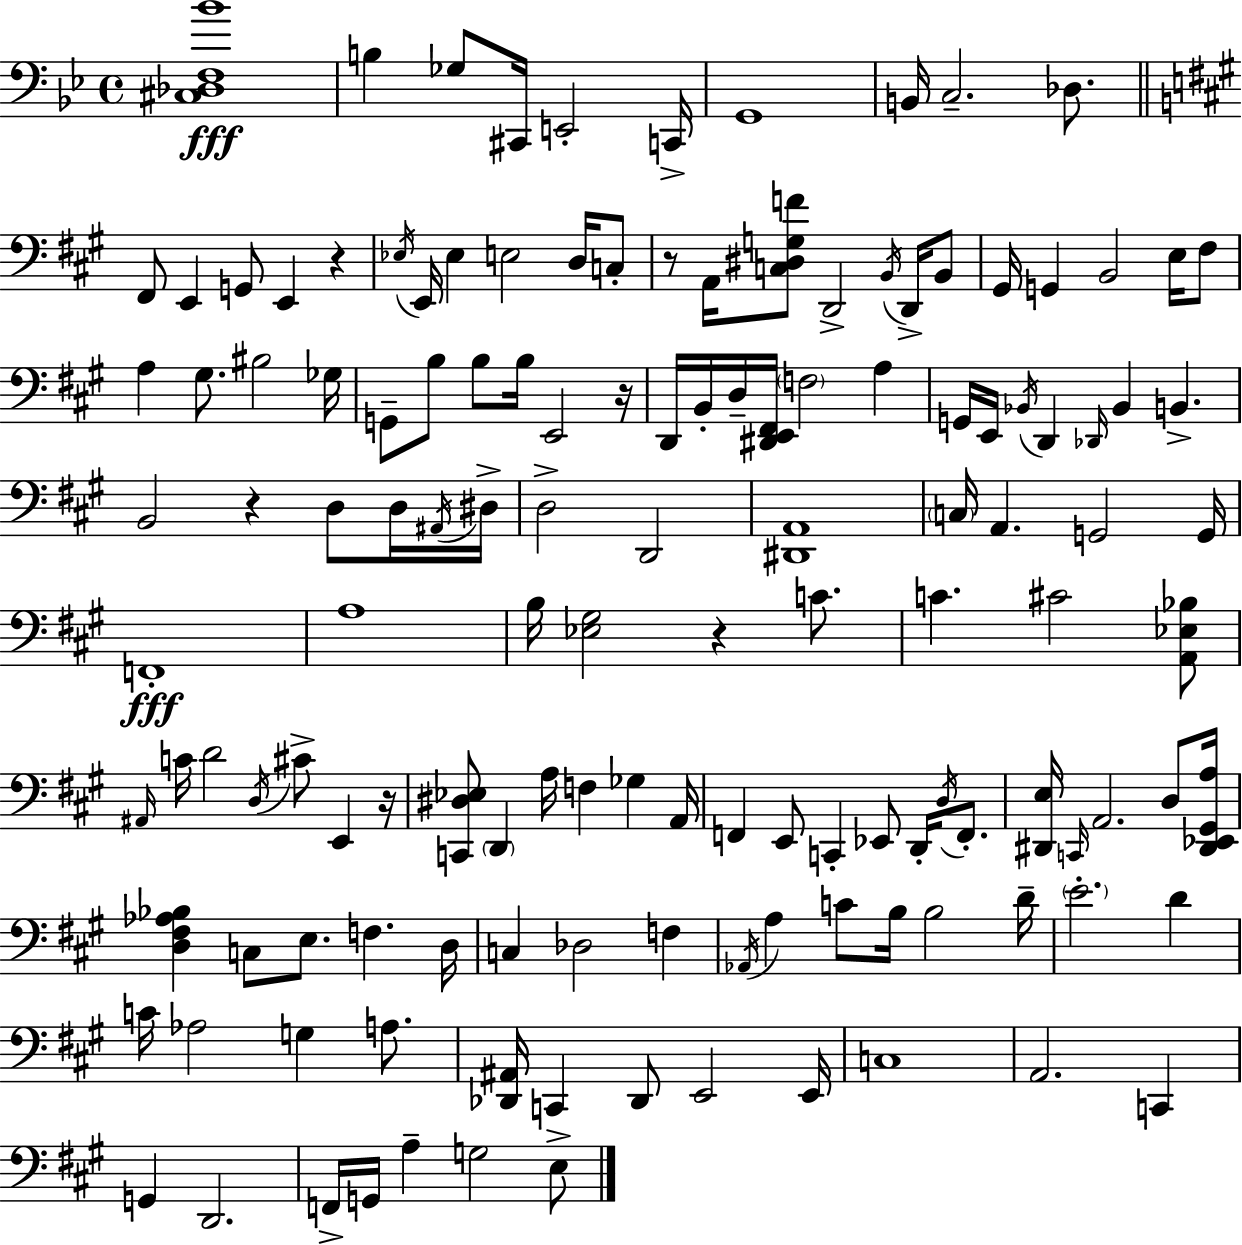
[C#3,Db3,F3,Bb4]/w B3/q Gb3/e C#2/s E2/h C2/s G2/w B2/s C3/h. Db3/e. F#2/e E2/q G2/e E2/q R/q {Eb3/s} E2/s Eb3/q E3/h D3/s C3/e R/e A2/s [C3,D#3,G3,F4]/e D2/h {B2/s} D2/s B2/e G#2/s G2/q B2/h E3/s F#3/e A3/q G#3/e. B#3/h Gb3/s G2/e B3/e B3/e B3/s E2/h R/s D2/s B2/s D3/s [D#2,E2,F#2]/s F3/h A3/q G2/s E2/s {Bb2/s} D2/q {Db2/s} Bb2/q B2/q. B2/h R/q D3/e D3/s {A#2/s} D#3/s D3/h D2/h [D#2,A2]/w C3/s A2/q. G2/h G2/s F2/w A3/w B3/s [Eb3,G#3]/h R/q C4/e. C4/q. C#4/h [A2,Eb3,Bb3]/e {A#2/s} C4/s D4/h {D3/s} C#4/e E2/q R/s [C2,D#3,Eb3]/e D2/q A3/s F3/q Gb3/q A2/s F2/q E2/e C2/q Eb2/e D2/s {D3/s} F2/e. [D#2,E3]/s {C2/s} A2/h. D3/e [D#2,Eb2,G#2,A3]/s [D3,F#3,Ab3,Bb3]/q C3/e E3/e. F3/q. D3/s C3/q Db3/h F3/q {Ab2/s} A3/q C4/e B3/s B3/h D4/s E4/h. D4/q C4/s Ab3/h G3/q A3/e. [Db2,A#2]/s C2/q Db2/e E2/h E2/s C3/w A2/h. C2/q G2/q D2/h. F2/s G2/s A3/q G3/h E3/e